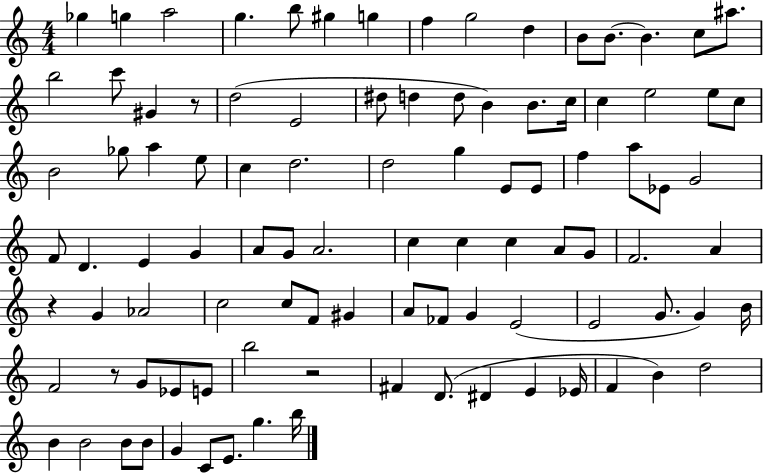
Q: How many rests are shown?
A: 4